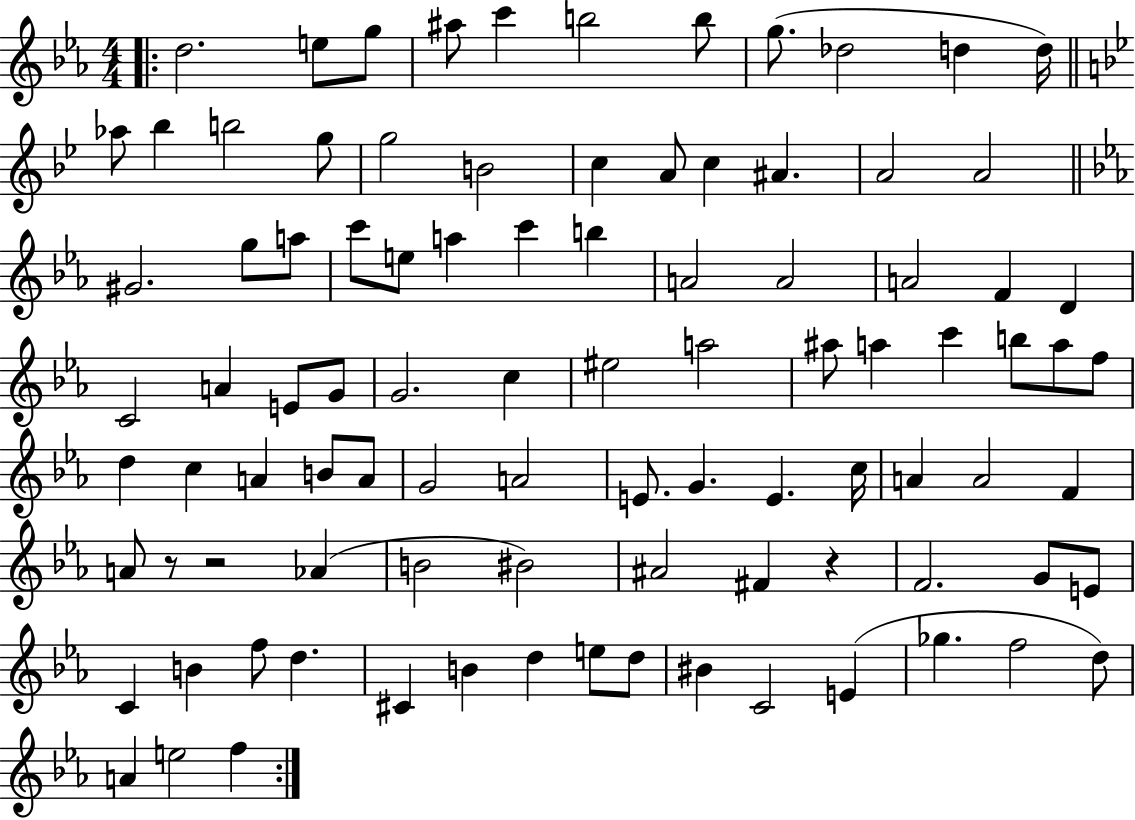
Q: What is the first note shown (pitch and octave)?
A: D5